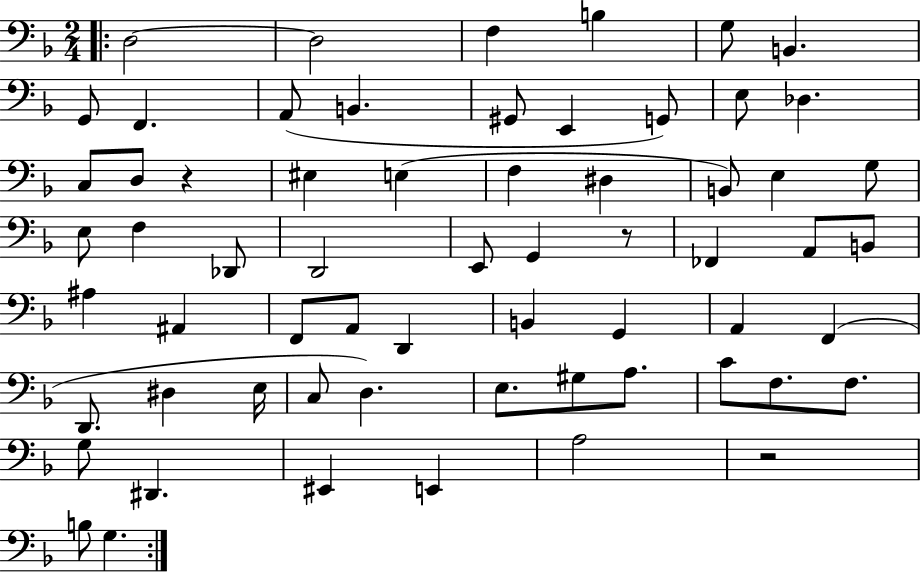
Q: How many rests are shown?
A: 3